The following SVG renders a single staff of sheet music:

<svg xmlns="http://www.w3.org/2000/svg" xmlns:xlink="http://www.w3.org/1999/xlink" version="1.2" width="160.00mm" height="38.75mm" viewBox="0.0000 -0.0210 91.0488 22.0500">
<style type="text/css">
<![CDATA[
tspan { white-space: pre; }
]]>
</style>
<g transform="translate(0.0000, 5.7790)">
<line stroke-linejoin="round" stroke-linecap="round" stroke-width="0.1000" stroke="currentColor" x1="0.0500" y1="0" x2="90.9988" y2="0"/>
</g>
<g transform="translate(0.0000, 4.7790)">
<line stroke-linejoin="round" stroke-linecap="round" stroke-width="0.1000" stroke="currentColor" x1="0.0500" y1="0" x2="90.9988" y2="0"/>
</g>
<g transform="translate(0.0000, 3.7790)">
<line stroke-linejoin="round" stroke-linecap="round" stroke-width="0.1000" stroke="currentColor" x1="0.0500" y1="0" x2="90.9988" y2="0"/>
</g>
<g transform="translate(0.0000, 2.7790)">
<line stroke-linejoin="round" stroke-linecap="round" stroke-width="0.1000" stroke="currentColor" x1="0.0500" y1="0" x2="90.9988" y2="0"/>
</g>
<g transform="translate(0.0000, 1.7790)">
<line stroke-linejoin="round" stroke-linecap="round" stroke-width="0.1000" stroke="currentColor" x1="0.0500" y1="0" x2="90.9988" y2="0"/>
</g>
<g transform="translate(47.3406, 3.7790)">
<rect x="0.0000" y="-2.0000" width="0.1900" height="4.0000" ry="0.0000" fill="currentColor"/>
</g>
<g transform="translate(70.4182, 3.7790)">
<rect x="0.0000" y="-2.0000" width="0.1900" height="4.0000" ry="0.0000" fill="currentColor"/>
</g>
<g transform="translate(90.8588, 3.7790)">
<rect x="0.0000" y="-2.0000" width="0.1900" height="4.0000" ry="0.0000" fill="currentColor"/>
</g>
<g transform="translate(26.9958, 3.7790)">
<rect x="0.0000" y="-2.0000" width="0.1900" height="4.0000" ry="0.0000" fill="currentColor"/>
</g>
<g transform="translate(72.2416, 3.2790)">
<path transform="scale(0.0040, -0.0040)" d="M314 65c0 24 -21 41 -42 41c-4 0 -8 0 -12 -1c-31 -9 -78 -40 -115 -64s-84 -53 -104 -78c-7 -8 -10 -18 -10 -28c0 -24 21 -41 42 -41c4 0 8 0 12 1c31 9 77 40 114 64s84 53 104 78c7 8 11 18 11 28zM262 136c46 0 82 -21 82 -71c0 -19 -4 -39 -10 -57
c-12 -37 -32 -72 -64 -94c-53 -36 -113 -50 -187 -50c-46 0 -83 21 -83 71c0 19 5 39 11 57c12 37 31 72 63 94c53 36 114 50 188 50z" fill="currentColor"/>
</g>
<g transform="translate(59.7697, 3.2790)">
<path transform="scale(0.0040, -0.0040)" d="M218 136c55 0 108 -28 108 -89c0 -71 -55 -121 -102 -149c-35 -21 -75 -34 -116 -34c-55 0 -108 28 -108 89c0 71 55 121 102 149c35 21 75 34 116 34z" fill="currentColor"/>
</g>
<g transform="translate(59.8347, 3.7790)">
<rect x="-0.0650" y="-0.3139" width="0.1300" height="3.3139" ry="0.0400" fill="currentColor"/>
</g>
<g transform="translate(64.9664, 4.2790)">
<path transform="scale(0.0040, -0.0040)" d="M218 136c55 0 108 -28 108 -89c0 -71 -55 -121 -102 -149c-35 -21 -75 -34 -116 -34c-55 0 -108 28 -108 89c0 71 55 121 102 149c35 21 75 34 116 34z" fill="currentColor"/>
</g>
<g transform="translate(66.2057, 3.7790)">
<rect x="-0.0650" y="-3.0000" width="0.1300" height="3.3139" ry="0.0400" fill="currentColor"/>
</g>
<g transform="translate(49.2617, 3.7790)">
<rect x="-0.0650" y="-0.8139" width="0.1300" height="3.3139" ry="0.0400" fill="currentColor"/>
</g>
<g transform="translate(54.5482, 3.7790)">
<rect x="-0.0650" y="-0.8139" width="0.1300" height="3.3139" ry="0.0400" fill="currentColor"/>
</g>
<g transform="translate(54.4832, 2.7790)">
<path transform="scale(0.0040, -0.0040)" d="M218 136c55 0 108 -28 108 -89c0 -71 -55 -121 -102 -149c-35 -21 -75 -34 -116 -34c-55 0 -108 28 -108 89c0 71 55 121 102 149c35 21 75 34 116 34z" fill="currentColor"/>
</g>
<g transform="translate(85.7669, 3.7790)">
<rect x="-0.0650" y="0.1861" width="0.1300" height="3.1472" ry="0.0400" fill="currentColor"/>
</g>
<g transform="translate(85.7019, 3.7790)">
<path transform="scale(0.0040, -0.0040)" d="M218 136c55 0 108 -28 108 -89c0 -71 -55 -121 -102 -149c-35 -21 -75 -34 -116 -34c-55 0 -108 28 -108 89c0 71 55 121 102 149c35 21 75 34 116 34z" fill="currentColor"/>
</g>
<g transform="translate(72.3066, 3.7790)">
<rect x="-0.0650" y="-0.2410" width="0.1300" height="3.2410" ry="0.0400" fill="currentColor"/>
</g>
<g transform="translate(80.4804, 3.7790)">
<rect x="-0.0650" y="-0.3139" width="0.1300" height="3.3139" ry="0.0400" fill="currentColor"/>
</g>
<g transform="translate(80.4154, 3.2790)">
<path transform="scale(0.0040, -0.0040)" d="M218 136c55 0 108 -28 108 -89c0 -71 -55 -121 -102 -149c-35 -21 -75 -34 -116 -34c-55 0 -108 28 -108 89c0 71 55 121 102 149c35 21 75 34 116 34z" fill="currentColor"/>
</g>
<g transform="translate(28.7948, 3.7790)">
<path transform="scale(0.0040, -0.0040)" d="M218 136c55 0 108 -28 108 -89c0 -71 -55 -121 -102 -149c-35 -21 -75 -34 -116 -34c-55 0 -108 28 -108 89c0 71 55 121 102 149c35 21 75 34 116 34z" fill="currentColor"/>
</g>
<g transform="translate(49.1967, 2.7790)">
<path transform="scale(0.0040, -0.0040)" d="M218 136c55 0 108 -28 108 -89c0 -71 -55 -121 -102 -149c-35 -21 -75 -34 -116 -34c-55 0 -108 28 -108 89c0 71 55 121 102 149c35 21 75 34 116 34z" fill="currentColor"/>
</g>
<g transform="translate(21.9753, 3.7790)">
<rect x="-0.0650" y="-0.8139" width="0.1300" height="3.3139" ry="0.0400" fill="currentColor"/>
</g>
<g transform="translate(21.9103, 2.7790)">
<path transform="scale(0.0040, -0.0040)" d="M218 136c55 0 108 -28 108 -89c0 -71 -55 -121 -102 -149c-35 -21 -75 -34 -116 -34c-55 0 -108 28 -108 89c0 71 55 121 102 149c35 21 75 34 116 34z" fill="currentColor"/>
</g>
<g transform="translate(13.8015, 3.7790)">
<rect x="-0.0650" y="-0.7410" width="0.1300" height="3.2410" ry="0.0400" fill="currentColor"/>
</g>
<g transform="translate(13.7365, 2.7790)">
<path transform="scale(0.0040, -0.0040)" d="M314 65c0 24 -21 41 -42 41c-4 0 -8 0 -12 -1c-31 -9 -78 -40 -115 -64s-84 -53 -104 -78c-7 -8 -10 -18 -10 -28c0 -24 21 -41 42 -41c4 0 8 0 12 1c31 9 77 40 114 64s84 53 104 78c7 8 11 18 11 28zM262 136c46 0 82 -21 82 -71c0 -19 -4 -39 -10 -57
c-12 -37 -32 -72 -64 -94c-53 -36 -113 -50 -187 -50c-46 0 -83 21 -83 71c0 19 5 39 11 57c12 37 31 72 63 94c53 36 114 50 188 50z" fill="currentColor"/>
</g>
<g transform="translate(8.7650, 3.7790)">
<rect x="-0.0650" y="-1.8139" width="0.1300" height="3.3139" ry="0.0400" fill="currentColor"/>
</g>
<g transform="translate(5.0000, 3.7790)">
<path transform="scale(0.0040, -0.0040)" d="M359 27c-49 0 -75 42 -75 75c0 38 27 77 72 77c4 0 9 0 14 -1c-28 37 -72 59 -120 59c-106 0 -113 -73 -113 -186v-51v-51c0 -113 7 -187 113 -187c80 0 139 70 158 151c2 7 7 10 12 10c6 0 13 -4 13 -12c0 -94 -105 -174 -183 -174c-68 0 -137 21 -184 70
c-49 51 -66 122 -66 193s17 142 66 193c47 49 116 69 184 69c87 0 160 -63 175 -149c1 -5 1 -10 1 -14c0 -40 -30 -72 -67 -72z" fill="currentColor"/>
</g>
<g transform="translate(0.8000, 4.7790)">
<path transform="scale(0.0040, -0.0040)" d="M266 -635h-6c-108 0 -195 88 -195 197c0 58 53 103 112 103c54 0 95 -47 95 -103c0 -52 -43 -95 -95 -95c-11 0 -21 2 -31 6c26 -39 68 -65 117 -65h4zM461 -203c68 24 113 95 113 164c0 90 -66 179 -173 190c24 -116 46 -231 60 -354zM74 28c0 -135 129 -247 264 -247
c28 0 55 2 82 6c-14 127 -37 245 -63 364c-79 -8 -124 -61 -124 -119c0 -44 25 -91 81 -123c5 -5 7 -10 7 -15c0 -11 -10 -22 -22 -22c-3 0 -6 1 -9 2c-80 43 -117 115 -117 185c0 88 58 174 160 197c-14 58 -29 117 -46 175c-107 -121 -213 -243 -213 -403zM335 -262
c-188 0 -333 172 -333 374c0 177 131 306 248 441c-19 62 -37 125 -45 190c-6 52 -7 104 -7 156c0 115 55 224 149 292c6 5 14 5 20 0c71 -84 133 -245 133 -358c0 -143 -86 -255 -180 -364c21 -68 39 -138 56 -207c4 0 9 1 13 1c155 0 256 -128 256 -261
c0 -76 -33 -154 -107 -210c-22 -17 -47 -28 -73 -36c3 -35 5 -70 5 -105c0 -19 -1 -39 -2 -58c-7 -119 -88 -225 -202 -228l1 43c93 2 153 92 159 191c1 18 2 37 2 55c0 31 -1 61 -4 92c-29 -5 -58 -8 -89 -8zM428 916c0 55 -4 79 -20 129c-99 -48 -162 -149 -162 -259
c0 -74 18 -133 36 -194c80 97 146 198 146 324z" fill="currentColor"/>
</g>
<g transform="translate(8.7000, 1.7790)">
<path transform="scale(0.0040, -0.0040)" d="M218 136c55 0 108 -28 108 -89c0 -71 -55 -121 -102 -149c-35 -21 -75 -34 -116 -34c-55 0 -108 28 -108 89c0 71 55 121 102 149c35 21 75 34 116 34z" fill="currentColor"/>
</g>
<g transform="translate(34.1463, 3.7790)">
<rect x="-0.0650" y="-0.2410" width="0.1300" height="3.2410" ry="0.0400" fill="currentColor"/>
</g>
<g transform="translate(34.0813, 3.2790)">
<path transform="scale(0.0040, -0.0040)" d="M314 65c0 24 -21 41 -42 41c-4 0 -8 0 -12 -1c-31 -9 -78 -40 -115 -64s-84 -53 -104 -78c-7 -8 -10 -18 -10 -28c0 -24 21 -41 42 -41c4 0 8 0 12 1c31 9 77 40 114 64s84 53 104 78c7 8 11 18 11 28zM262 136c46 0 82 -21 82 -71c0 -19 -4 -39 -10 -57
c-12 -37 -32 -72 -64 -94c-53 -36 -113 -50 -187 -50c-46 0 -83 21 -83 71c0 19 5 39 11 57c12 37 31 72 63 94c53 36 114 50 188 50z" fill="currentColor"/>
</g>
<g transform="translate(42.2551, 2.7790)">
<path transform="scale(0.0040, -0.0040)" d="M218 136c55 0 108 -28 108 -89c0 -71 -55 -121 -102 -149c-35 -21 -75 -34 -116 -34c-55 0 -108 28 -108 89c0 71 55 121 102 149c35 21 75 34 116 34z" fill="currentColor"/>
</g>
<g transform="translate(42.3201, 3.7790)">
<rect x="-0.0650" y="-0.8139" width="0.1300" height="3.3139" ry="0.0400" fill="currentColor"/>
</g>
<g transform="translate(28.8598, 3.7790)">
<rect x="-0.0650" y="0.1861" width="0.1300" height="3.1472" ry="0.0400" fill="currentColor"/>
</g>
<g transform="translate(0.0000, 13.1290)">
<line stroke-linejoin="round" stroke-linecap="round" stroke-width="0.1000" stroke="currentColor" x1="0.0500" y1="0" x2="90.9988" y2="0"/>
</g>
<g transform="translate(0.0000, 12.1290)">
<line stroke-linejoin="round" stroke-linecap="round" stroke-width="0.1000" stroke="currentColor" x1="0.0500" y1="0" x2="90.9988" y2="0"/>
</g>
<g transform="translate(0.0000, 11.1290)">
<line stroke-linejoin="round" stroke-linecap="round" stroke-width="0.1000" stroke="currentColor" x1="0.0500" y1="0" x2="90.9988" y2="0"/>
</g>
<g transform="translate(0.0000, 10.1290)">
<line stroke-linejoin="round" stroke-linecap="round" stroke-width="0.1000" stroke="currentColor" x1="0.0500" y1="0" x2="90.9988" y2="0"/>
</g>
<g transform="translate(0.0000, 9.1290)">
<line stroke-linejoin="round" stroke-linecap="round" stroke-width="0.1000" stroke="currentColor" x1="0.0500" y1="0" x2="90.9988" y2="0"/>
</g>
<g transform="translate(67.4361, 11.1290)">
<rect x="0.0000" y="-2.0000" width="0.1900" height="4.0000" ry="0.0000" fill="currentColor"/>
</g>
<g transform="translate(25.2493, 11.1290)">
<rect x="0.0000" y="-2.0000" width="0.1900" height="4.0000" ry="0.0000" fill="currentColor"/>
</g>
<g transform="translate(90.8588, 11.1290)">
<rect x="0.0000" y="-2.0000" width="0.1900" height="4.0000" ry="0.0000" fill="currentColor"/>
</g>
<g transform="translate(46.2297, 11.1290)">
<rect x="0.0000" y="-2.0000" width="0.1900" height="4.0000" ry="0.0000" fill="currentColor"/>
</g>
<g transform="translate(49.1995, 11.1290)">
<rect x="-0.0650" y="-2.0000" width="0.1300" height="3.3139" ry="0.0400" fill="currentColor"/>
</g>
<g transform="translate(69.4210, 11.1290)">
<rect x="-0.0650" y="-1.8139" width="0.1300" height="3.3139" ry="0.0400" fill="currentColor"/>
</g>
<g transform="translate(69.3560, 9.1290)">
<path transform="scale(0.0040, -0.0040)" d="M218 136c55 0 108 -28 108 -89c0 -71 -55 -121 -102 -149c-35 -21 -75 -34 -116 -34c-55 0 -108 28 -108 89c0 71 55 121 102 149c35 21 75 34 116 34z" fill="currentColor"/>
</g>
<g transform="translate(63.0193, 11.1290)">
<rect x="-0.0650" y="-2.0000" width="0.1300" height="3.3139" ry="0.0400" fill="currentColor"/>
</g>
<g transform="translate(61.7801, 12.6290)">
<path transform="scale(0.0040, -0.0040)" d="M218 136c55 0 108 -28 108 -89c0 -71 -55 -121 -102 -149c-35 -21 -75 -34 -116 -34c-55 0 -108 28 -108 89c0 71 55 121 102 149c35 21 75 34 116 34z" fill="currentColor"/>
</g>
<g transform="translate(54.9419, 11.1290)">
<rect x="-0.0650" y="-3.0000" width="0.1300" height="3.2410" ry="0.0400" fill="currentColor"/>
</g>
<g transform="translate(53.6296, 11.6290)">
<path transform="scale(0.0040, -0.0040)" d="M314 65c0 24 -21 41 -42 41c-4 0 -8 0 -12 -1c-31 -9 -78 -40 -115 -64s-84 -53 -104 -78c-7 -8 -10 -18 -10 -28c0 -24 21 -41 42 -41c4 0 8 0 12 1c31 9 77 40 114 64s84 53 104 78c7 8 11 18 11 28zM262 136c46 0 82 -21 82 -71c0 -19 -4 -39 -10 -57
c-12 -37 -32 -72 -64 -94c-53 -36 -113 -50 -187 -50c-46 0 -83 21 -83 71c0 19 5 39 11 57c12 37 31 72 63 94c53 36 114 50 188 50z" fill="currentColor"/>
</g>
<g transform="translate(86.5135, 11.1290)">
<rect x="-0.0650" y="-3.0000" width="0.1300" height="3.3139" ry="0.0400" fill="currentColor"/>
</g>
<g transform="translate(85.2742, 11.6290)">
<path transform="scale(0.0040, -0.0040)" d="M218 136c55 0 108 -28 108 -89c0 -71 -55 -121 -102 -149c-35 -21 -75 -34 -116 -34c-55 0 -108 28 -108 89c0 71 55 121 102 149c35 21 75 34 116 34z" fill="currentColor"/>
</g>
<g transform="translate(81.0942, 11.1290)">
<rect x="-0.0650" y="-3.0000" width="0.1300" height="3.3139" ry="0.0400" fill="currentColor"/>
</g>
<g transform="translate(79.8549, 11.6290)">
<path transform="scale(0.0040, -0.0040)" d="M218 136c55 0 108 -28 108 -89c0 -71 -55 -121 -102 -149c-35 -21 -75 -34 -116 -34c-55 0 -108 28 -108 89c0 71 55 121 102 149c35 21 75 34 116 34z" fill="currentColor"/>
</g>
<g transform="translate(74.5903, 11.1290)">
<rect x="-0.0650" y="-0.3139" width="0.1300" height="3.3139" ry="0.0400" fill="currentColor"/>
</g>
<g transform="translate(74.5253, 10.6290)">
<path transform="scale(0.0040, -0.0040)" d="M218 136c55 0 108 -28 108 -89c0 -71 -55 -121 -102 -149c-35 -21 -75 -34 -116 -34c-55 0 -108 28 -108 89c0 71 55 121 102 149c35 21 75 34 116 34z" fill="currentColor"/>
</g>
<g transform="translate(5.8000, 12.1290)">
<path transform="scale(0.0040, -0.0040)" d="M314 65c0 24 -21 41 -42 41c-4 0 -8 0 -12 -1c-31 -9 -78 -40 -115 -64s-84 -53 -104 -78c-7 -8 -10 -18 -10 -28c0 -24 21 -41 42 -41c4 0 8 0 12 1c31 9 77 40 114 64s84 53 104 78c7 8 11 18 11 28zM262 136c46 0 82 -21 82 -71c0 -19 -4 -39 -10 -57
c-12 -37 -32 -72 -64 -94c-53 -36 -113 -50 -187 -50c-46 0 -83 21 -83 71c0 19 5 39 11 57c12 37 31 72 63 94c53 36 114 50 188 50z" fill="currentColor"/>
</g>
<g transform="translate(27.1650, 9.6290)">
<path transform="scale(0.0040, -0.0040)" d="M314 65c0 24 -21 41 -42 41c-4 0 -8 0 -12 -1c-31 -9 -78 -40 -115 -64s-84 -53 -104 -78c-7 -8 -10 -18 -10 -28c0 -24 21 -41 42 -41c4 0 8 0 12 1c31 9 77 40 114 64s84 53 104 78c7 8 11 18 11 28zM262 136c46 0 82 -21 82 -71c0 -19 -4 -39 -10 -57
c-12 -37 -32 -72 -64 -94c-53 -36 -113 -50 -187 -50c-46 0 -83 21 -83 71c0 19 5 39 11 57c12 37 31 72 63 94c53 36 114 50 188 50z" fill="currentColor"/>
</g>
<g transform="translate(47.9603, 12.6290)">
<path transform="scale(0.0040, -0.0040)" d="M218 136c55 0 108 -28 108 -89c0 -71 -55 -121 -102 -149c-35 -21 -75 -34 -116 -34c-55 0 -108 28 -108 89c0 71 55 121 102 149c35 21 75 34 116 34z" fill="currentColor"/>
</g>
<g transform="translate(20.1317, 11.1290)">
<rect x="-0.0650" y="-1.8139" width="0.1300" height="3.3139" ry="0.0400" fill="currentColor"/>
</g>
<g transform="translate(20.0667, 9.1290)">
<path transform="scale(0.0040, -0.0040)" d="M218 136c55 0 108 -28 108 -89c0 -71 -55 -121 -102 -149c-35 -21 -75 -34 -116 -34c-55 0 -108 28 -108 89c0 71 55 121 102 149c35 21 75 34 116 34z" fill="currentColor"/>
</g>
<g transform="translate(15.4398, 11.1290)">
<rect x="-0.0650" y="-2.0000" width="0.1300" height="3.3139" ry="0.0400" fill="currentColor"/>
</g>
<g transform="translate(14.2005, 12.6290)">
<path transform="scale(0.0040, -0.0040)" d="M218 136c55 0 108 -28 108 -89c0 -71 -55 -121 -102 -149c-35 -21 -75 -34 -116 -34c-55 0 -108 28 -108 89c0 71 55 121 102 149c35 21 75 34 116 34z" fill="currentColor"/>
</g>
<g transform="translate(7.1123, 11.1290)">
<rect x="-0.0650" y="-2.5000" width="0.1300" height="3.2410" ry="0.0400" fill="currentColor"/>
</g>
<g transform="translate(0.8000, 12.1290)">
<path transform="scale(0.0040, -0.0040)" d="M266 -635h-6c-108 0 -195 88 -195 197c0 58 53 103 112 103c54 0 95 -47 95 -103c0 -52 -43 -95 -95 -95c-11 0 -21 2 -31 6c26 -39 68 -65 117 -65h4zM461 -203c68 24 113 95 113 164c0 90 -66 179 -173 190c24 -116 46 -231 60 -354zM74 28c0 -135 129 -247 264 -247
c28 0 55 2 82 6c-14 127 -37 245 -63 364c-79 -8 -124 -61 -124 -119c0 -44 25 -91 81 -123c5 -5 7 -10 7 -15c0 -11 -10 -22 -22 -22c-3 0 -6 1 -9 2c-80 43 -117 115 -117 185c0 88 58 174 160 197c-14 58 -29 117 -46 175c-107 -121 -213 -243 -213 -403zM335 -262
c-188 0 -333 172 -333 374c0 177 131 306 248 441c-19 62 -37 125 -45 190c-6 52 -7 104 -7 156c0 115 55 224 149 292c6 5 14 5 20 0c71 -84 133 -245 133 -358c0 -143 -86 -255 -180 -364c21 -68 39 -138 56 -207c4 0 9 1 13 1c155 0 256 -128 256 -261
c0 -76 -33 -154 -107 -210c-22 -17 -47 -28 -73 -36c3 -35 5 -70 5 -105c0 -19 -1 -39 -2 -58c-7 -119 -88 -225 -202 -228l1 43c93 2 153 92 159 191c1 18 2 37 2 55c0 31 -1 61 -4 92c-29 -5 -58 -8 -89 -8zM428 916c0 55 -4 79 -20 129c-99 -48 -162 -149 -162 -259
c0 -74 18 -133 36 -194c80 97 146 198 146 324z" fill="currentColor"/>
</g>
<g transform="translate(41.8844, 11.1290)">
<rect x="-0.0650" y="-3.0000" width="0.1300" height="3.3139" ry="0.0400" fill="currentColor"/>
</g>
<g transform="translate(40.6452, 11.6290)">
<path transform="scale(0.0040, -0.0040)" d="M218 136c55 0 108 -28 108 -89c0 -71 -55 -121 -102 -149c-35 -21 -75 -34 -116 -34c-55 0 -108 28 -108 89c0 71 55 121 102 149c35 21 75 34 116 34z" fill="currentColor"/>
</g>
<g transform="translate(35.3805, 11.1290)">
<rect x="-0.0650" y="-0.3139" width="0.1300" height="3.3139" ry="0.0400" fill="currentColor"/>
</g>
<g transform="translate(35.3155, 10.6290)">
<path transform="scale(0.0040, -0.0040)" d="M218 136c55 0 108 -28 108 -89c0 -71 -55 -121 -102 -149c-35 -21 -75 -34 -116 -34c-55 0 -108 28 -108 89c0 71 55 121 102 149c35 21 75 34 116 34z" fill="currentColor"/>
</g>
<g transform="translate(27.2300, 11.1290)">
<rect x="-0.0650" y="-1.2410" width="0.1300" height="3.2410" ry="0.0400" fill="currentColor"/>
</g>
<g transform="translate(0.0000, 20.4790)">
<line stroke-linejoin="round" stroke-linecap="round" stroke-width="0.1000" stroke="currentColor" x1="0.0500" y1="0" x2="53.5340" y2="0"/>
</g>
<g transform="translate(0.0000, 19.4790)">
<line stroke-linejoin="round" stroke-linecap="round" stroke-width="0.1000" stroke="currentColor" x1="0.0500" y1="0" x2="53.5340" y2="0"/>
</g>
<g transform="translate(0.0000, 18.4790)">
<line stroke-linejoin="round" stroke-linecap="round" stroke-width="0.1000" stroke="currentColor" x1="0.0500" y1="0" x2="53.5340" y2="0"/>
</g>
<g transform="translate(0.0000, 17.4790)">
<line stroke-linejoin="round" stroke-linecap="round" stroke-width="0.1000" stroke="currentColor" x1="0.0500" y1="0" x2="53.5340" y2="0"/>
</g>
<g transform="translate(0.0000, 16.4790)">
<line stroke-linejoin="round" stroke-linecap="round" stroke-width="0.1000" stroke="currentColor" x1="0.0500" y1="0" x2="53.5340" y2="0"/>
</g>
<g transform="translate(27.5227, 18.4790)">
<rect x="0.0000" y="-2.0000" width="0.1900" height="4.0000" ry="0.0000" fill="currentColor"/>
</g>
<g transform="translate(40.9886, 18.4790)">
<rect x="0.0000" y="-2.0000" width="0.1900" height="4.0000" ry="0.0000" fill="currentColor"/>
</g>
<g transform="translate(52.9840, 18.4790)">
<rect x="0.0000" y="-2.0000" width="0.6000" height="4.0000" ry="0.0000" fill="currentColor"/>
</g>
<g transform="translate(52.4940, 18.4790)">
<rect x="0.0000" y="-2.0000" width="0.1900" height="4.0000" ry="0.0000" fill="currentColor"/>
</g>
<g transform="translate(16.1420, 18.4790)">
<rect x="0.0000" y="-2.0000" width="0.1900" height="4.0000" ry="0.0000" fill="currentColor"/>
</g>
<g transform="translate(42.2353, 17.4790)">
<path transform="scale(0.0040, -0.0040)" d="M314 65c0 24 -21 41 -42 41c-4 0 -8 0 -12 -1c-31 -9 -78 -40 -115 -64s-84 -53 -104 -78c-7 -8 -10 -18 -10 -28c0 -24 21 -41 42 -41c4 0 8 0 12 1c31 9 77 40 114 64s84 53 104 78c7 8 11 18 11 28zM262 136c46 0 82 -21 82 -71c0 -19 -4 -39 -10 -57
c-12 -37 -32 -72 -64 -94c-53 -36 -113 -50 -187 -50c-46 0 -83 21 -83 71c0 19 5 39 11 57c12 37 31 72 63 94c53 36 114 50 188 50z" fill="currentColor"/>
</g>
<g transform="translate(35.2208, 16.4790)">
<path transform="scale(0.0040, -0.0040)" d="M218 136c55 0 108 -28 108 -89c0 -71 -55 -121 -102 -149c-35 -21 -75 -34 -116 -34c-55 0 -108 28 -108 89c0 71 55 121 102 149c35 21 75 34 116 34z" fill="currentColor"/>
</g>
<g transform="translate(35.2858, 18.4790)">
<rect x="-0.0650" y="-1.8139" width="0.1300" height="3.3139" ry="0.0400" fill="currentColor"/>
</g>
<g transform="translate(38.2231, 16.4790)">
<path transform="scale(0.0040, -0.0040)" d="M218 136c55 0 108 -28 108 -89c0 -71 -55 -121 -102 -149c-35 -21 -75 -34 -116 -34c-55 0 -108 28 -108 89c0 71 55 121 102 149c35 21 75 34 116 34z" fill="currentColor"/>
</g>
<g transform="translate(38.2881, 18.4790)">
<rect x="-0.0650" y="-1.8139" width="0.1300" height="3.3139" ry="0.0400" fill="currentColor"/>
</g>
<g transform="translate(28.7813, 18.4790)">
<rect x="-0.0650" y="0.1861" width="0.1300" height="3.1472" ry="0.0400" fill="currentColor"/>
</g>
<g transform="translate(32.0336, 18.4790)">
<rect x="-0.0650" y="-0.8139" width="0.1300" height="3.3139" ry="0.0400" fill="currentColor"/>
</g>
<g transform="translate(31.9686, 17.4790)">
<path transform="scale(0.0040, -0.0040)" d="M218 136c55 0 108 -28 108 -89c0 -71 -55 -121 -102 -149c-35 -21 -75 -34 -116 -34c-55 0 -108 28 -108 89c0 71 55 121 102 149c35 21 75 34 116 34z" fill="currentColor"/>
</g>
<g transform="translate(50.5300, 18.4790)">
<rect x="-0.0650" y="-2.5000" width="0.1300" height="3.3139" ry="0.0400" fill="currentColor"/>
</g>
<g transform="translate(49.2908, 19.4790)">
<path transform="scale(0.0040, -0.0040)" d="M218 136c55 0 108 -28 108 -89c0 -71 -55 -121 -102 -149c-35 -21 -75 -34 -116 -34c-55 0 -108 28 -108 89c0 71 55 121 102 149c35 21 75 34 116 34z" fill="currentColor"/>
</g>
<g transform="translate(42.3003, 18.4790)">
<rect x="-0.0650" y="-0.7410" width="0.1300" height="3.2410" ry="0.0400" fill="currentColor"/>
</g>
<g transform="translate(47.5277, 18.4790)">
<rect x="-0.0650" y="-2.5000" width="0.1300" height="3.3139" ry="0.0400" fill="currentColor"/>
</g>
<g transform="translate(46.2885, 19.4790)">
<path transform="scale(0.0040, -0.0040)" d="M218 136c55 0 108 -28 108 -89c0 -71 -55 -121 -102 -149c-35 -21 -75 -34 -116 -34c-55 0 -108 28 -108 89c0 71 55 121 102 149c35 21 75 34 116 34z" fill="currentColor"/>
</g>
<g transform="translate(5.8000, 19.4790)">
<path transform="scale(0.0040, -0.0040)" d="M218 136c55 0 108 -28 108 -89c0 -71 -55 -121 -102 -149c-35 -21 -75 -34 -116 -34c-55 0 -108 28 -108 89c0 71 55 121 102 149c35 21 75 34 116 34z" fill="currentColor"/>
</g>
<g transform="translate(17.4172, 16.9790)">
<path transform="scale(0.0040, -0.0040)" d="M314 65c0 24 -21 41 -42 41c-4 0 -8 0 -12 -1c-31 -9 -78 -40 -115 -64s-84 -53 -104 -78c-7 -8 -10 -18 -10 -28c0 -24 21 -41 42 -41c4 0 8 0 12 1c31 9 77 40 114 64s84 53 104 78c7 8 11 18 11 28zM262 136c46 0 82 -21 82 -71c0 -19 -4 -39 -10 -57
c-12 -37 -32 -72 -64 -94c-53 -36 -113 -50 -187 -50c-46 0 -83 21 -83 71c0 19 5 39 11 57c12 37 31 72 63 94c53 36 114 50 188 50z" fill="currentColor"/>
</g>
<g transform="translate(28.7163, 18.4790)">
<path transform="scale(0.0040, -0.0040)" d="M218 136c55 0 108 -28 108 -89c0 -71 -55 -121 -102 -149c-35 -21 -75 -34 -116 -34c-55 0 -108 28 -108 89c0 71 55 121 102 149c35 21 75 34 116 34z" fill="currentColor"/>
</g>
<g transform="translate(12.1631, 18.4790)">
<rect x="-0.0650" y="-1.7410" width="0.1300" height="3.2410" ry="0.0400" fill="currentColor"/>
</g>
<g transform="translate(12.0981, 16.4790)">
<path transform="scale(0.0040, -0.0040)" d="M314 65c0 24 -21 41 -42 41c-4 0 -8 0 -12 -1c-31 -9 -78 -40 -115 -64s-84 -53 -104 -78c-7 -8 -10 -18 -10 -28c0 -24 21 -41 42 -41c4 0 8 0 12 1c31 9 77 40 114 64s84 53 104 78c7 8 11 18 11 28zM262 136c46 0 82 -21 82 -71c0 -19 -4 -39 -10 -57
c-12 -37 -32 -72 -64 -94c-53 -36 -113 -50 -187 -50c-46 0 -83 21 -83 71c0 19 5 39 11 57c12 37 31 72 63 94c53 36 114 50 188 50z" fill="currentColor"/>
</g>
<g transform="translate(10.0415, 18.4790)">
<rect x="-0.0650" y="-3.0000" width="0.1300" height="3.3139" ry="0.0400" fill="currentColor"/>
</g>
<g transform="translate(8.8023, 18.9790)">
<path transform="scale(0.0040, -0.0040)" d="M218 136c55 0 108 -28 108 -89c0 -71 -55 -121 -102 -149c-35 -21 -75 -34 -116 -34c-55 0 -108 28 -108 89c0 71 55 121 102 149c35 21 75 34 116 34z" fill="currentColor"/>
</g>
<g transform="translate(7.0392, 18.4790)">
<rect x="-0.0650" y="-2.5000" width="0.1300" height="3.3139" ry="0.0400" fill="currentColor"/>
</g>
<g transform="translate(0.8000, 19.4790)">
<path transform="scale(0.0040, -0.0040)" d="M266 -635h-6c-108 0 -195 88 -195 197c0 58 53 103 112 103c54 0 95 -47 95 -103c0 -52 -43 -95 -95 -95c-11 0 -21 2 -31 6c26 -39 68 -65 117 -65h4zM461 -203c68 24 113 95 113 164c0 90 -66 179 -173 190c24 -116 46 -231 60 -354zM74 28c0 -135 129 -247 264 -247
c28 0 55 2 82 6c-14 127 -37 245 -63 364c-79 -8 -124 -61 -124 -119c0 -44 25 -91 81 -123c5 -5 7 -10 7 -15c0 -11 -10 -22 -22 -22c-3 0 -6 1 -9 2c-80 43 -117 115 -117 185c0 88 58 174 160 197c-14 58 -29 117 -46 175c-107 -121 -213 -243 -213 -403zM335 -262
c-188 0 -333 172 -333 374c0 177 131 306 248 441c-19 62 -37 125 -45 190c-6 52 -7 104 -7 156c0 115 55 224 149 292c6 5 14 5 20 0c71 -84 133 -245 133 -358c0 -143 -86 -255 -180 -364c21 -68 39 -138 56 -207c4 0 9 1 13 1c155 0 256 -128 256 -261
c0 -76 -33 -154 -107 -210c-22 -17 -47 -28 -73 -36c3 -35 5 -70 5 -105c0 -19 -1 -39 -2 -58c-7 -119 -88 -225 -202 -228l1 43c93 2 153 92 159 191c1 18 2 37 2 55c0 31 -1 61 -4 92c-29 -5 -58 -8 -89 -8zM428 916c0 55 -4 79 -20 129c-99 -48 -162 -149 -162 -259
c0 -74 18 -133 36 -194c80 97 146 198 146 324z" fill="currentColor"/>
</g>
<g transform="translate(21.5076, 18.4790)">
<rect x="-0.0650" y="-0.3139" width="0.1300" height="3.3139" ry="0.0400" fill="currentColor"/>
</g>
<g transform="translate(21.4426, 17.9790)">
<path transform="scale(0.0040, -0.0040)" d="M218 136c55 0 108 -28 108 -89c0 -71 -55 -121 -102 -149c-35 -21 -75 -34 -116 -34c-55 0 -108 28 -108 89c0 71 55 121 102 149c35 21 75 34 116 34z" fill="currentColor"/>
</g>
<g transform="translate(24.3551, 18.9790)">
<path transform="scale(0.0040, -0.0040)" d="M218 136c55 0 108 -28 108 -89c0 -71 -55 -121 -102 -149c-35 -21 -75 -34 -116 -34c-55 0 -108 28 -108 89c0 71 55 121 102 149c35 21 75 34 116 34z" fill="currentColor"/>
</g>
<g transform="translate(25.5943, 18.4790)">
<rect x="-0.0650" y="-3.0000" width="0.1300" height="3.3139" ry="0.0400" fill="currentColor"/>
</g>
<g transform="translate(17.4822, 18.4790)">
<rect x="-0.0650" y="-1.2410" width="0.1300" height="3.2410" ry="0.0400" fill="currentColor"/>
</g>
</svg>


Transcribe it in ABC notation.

X:1
T:
M:C
L:1/8
K:C
f2 d4 d2 | B2 c4 d2 | d2 d2 c2 A2 | c4 c2 B2 |
G4 F2 f2 | e4 c2 A2 | F2 A4 F2 | f2 c2 A2 A2 |
G2 A2 f4 | e4 c2 A2 | B2 d2 f2 f2 | d4 G2 G2 |]